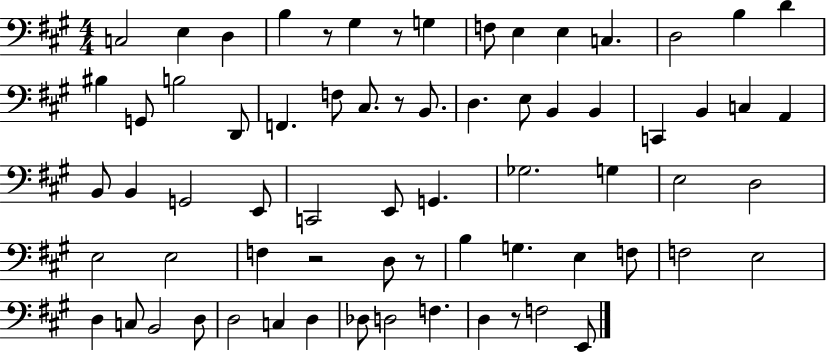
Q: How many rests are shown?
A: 6